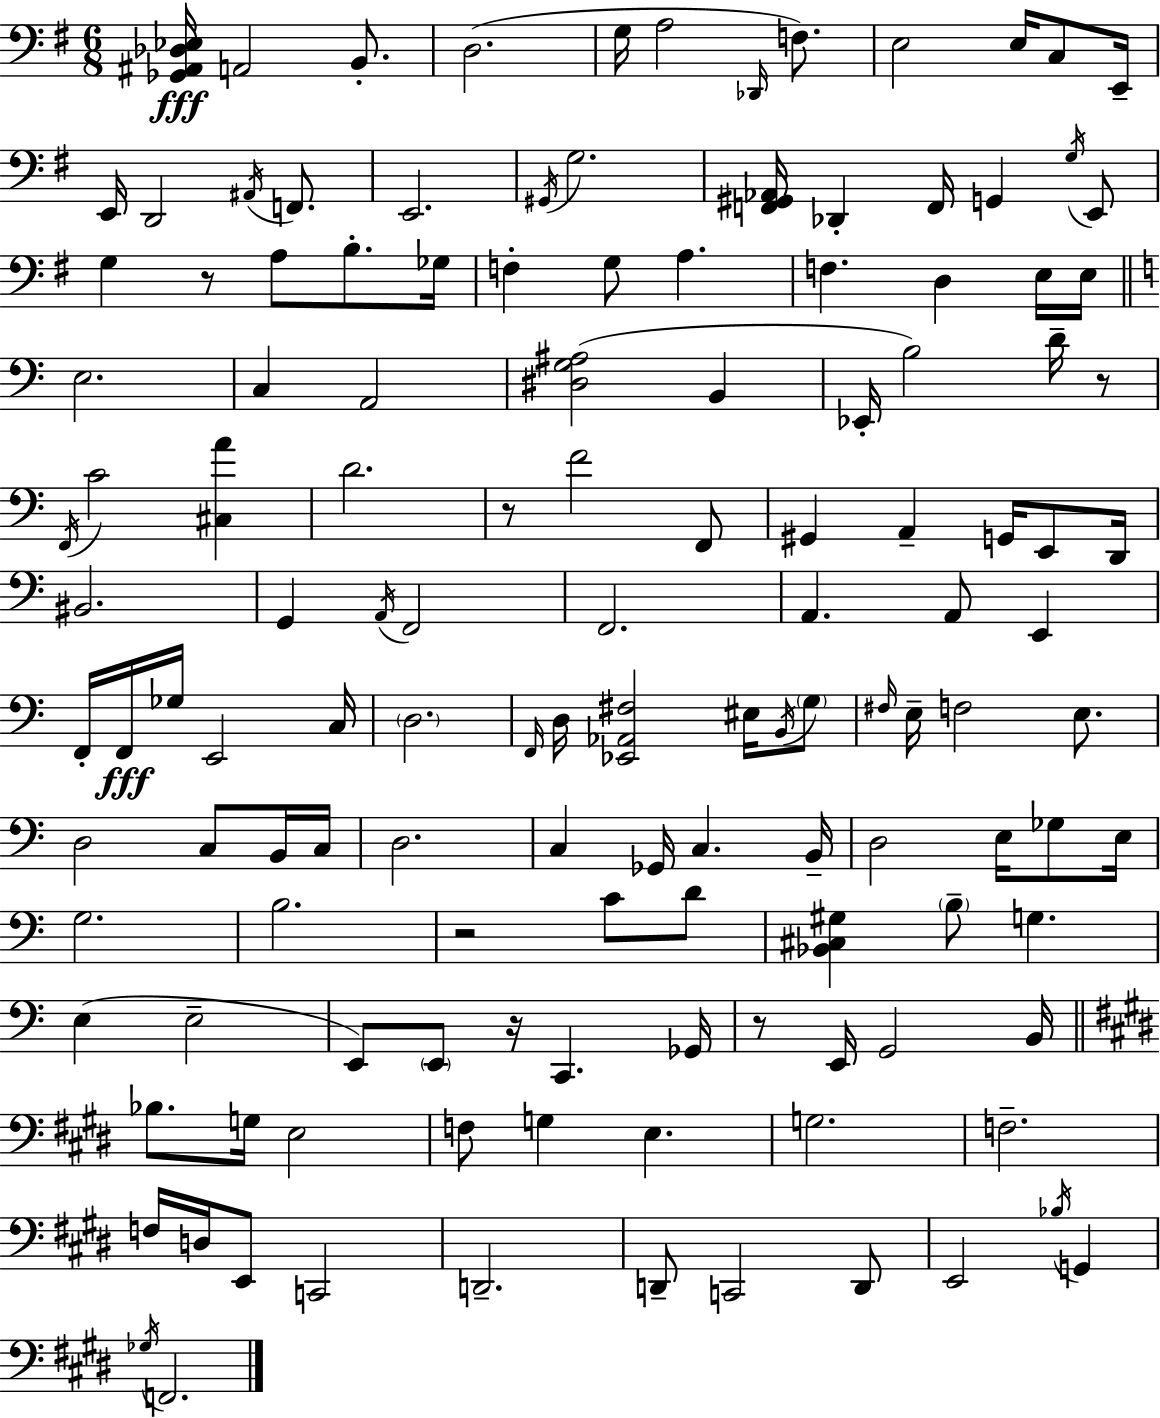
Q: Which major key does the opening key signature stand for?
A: G major